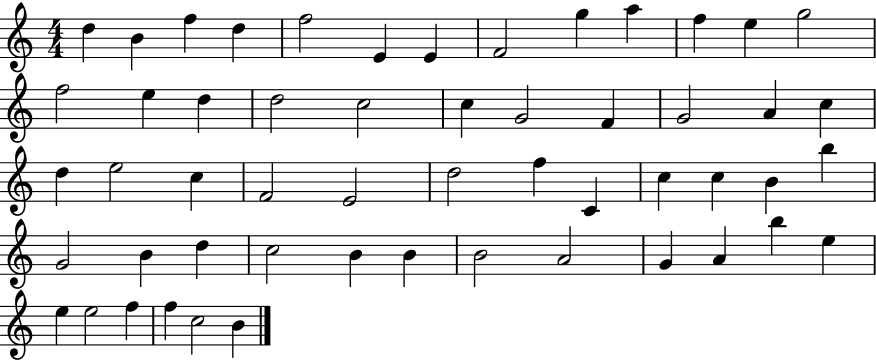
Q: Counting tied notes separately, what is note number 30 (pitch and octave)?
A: D5